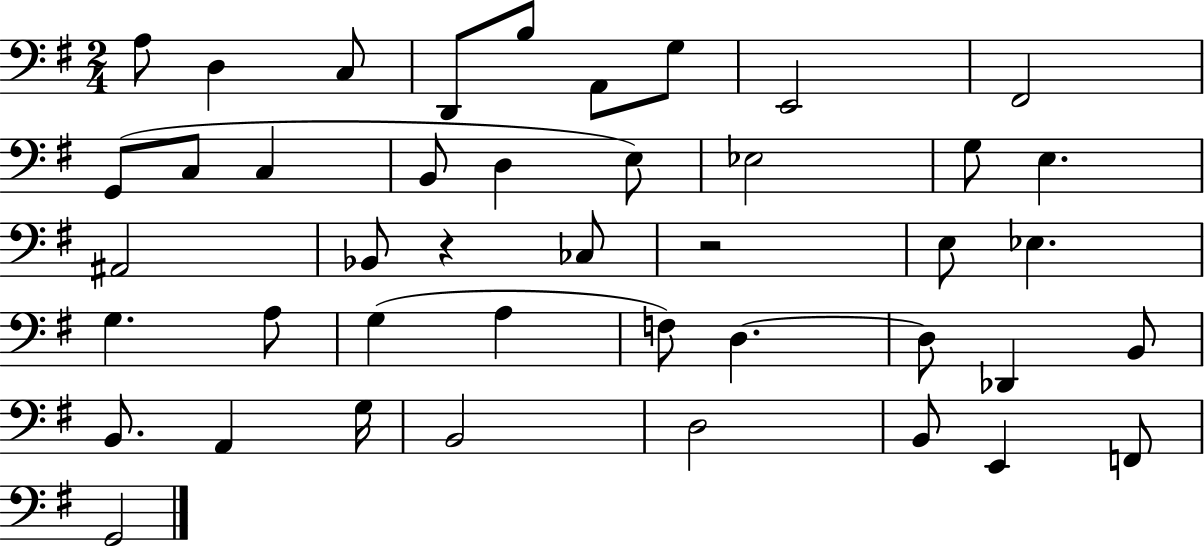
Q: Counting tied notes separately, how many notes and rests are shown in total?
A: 43